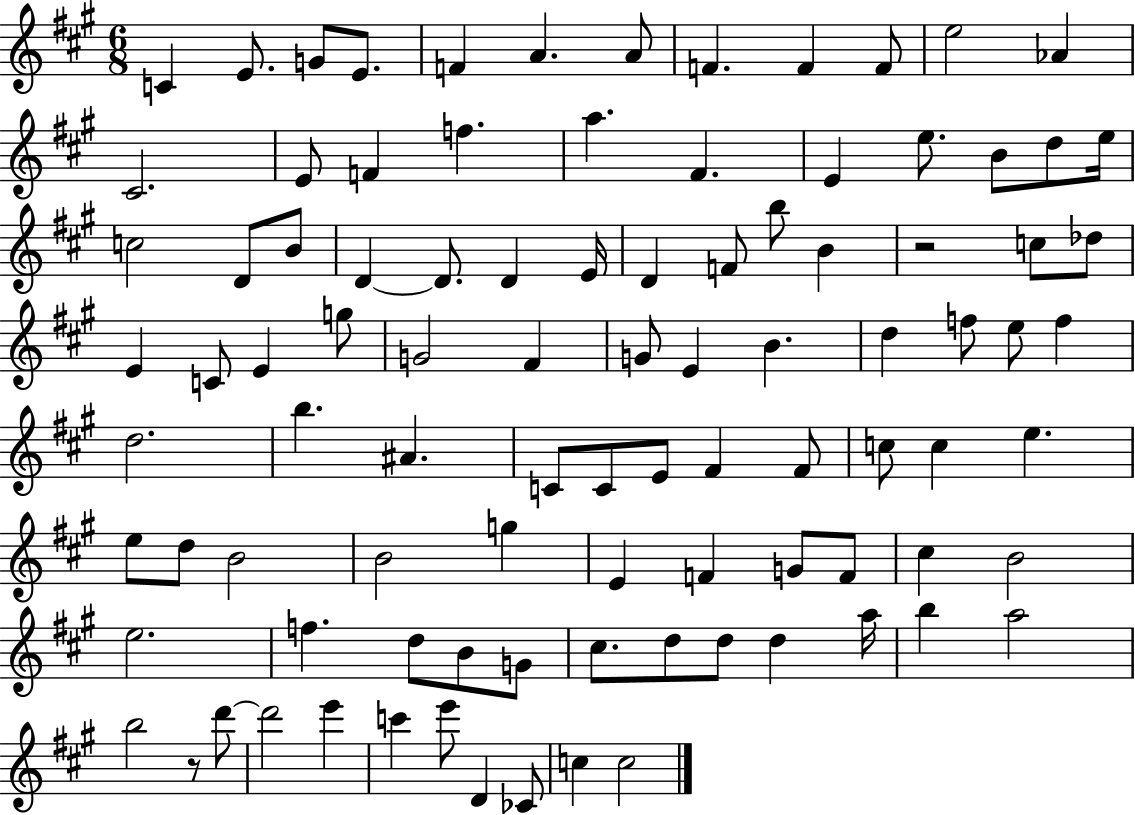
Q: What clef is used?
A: treble